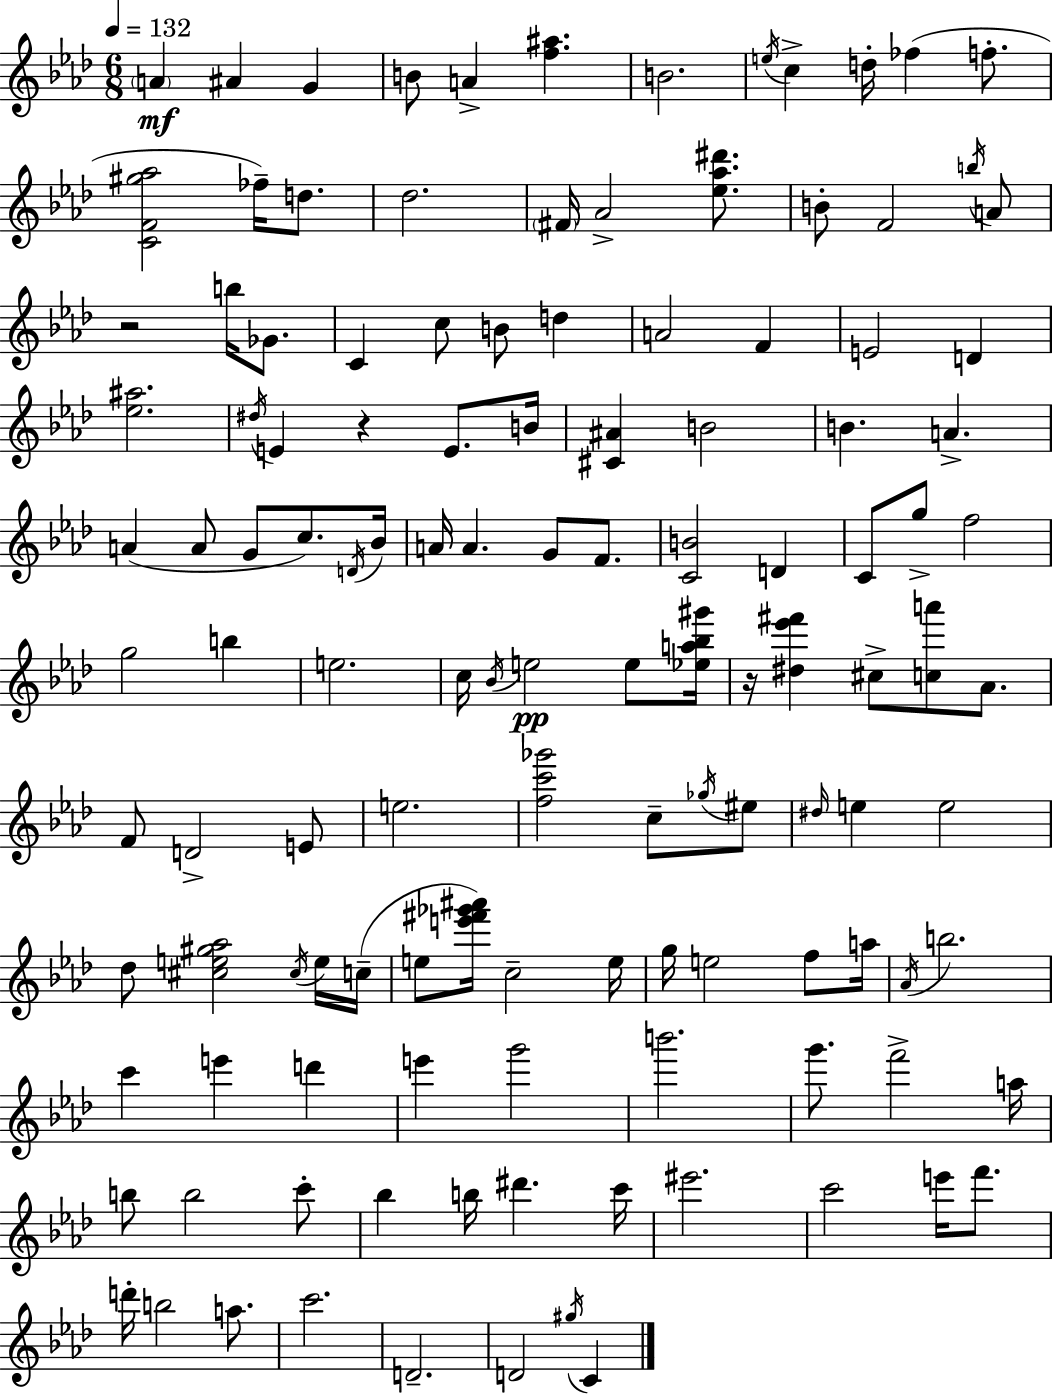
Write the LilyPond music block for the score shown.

{
  \clef treble
  \numericTimeSignature
  \time 6/8
  \key aes \major
  \tempo 4 = 132
  \parenthesize a'4\mf ais'4 g'4 | b'8 a'4-> <f'' ais''>4. | b'2. | \acciaccatura { e''16 } c''4-> d''16-. fes''4( f''8.-. | \break <c' f' gis'' aes''>2 fes''16--) d''8. | des''2. | \parenthesize fis'16 aes'2-> <ees'' aes'' dis'''>8. | b'8-. f'2 \acciaccatura { b''16 } a'8 | \break r2 b''16 ges'8. | c'4 c''8 b'8 d''4 | a'2 f'4 | e'2 d'4 | \break <ees'' ais''>2. | \acciaccatura { dis''16 } e'4 r4 e'8. b'16 | <cis' ais'>4 b'2 | b'4. a'4.-> | \break a'4( a'8 g'8 c''8.) \acciaccatura { d'16 } bes'16 | a'16 a'4. g'8 f'8. | <c' b'>2 d'4 | c'8 g''8-> f''2 | \break g''2 b''4 | e''2. | c''16 \acciaccatura { bes'16 }\pp e''2 e''8 <ees'' a'' bes'' gis'''>16 | r16 <dis'' ees''' fis'''>4 cis''8-> <c'' a'''>8 aes'8. | \break f'8 d'2-> e'8 | e''2. | <f'' c''' ges'''>2 c''8-- \acciaccatura { ges''16 } eis''8 | \grace { dis''16 } e''4 e''2 | \break des''8 <cis'' e'' gis'' aes''>2 \acciaccatura { cis''16 } e''16 c''16--( | e''8 <e''' fis''' ges''' ais'''>16) c''2-- e''16 | g''16 e''2 f''8 a''16 | \acciaccatura { aes'16 } b''2. | \break c'''4 e'''4 d'''4 | e'''4 g'''2 | b'''2. | g'''8. f'''2-> a''16 | \break b''8 b''2 c'''8-. | bes''4 b''16 dis'''4. c'''16 | eis'''2. | c'''2 e'''16 f'''8. | \break d'''16-. b''2 a''8. | c'''2. | d'2.-- | d'2 \acciaccatura { gis''16 } c'4 | \break \bar "|."
}